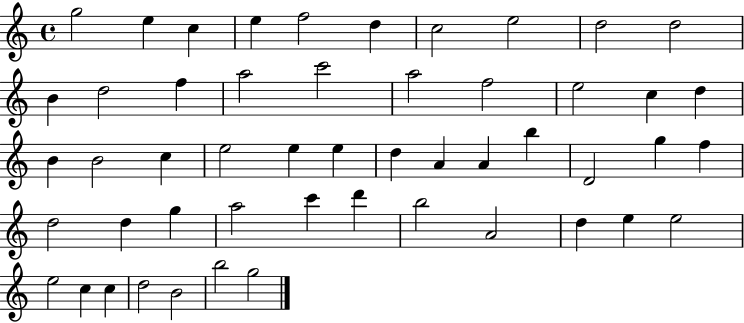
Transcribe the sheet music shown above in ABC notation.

X:1
T:
M:C
L:1/8
K:C
g4 e2 c2 | e2 f4 d2 | c4 e4 | d4 d4 |
B2 d4 f2 | a4 c'4 | a4 f4 | e4 c2 d2 |
B2 B4 c2 | e4 e2 e2 | d2 A2 A2 b2 | D4 g2 f2 |
d4 d2 g2 | a4 c'2 d'2 | b4 A4 | d2 e2 e4 |
e4 c2 c2 | d4 B4 | b4 g4 |]